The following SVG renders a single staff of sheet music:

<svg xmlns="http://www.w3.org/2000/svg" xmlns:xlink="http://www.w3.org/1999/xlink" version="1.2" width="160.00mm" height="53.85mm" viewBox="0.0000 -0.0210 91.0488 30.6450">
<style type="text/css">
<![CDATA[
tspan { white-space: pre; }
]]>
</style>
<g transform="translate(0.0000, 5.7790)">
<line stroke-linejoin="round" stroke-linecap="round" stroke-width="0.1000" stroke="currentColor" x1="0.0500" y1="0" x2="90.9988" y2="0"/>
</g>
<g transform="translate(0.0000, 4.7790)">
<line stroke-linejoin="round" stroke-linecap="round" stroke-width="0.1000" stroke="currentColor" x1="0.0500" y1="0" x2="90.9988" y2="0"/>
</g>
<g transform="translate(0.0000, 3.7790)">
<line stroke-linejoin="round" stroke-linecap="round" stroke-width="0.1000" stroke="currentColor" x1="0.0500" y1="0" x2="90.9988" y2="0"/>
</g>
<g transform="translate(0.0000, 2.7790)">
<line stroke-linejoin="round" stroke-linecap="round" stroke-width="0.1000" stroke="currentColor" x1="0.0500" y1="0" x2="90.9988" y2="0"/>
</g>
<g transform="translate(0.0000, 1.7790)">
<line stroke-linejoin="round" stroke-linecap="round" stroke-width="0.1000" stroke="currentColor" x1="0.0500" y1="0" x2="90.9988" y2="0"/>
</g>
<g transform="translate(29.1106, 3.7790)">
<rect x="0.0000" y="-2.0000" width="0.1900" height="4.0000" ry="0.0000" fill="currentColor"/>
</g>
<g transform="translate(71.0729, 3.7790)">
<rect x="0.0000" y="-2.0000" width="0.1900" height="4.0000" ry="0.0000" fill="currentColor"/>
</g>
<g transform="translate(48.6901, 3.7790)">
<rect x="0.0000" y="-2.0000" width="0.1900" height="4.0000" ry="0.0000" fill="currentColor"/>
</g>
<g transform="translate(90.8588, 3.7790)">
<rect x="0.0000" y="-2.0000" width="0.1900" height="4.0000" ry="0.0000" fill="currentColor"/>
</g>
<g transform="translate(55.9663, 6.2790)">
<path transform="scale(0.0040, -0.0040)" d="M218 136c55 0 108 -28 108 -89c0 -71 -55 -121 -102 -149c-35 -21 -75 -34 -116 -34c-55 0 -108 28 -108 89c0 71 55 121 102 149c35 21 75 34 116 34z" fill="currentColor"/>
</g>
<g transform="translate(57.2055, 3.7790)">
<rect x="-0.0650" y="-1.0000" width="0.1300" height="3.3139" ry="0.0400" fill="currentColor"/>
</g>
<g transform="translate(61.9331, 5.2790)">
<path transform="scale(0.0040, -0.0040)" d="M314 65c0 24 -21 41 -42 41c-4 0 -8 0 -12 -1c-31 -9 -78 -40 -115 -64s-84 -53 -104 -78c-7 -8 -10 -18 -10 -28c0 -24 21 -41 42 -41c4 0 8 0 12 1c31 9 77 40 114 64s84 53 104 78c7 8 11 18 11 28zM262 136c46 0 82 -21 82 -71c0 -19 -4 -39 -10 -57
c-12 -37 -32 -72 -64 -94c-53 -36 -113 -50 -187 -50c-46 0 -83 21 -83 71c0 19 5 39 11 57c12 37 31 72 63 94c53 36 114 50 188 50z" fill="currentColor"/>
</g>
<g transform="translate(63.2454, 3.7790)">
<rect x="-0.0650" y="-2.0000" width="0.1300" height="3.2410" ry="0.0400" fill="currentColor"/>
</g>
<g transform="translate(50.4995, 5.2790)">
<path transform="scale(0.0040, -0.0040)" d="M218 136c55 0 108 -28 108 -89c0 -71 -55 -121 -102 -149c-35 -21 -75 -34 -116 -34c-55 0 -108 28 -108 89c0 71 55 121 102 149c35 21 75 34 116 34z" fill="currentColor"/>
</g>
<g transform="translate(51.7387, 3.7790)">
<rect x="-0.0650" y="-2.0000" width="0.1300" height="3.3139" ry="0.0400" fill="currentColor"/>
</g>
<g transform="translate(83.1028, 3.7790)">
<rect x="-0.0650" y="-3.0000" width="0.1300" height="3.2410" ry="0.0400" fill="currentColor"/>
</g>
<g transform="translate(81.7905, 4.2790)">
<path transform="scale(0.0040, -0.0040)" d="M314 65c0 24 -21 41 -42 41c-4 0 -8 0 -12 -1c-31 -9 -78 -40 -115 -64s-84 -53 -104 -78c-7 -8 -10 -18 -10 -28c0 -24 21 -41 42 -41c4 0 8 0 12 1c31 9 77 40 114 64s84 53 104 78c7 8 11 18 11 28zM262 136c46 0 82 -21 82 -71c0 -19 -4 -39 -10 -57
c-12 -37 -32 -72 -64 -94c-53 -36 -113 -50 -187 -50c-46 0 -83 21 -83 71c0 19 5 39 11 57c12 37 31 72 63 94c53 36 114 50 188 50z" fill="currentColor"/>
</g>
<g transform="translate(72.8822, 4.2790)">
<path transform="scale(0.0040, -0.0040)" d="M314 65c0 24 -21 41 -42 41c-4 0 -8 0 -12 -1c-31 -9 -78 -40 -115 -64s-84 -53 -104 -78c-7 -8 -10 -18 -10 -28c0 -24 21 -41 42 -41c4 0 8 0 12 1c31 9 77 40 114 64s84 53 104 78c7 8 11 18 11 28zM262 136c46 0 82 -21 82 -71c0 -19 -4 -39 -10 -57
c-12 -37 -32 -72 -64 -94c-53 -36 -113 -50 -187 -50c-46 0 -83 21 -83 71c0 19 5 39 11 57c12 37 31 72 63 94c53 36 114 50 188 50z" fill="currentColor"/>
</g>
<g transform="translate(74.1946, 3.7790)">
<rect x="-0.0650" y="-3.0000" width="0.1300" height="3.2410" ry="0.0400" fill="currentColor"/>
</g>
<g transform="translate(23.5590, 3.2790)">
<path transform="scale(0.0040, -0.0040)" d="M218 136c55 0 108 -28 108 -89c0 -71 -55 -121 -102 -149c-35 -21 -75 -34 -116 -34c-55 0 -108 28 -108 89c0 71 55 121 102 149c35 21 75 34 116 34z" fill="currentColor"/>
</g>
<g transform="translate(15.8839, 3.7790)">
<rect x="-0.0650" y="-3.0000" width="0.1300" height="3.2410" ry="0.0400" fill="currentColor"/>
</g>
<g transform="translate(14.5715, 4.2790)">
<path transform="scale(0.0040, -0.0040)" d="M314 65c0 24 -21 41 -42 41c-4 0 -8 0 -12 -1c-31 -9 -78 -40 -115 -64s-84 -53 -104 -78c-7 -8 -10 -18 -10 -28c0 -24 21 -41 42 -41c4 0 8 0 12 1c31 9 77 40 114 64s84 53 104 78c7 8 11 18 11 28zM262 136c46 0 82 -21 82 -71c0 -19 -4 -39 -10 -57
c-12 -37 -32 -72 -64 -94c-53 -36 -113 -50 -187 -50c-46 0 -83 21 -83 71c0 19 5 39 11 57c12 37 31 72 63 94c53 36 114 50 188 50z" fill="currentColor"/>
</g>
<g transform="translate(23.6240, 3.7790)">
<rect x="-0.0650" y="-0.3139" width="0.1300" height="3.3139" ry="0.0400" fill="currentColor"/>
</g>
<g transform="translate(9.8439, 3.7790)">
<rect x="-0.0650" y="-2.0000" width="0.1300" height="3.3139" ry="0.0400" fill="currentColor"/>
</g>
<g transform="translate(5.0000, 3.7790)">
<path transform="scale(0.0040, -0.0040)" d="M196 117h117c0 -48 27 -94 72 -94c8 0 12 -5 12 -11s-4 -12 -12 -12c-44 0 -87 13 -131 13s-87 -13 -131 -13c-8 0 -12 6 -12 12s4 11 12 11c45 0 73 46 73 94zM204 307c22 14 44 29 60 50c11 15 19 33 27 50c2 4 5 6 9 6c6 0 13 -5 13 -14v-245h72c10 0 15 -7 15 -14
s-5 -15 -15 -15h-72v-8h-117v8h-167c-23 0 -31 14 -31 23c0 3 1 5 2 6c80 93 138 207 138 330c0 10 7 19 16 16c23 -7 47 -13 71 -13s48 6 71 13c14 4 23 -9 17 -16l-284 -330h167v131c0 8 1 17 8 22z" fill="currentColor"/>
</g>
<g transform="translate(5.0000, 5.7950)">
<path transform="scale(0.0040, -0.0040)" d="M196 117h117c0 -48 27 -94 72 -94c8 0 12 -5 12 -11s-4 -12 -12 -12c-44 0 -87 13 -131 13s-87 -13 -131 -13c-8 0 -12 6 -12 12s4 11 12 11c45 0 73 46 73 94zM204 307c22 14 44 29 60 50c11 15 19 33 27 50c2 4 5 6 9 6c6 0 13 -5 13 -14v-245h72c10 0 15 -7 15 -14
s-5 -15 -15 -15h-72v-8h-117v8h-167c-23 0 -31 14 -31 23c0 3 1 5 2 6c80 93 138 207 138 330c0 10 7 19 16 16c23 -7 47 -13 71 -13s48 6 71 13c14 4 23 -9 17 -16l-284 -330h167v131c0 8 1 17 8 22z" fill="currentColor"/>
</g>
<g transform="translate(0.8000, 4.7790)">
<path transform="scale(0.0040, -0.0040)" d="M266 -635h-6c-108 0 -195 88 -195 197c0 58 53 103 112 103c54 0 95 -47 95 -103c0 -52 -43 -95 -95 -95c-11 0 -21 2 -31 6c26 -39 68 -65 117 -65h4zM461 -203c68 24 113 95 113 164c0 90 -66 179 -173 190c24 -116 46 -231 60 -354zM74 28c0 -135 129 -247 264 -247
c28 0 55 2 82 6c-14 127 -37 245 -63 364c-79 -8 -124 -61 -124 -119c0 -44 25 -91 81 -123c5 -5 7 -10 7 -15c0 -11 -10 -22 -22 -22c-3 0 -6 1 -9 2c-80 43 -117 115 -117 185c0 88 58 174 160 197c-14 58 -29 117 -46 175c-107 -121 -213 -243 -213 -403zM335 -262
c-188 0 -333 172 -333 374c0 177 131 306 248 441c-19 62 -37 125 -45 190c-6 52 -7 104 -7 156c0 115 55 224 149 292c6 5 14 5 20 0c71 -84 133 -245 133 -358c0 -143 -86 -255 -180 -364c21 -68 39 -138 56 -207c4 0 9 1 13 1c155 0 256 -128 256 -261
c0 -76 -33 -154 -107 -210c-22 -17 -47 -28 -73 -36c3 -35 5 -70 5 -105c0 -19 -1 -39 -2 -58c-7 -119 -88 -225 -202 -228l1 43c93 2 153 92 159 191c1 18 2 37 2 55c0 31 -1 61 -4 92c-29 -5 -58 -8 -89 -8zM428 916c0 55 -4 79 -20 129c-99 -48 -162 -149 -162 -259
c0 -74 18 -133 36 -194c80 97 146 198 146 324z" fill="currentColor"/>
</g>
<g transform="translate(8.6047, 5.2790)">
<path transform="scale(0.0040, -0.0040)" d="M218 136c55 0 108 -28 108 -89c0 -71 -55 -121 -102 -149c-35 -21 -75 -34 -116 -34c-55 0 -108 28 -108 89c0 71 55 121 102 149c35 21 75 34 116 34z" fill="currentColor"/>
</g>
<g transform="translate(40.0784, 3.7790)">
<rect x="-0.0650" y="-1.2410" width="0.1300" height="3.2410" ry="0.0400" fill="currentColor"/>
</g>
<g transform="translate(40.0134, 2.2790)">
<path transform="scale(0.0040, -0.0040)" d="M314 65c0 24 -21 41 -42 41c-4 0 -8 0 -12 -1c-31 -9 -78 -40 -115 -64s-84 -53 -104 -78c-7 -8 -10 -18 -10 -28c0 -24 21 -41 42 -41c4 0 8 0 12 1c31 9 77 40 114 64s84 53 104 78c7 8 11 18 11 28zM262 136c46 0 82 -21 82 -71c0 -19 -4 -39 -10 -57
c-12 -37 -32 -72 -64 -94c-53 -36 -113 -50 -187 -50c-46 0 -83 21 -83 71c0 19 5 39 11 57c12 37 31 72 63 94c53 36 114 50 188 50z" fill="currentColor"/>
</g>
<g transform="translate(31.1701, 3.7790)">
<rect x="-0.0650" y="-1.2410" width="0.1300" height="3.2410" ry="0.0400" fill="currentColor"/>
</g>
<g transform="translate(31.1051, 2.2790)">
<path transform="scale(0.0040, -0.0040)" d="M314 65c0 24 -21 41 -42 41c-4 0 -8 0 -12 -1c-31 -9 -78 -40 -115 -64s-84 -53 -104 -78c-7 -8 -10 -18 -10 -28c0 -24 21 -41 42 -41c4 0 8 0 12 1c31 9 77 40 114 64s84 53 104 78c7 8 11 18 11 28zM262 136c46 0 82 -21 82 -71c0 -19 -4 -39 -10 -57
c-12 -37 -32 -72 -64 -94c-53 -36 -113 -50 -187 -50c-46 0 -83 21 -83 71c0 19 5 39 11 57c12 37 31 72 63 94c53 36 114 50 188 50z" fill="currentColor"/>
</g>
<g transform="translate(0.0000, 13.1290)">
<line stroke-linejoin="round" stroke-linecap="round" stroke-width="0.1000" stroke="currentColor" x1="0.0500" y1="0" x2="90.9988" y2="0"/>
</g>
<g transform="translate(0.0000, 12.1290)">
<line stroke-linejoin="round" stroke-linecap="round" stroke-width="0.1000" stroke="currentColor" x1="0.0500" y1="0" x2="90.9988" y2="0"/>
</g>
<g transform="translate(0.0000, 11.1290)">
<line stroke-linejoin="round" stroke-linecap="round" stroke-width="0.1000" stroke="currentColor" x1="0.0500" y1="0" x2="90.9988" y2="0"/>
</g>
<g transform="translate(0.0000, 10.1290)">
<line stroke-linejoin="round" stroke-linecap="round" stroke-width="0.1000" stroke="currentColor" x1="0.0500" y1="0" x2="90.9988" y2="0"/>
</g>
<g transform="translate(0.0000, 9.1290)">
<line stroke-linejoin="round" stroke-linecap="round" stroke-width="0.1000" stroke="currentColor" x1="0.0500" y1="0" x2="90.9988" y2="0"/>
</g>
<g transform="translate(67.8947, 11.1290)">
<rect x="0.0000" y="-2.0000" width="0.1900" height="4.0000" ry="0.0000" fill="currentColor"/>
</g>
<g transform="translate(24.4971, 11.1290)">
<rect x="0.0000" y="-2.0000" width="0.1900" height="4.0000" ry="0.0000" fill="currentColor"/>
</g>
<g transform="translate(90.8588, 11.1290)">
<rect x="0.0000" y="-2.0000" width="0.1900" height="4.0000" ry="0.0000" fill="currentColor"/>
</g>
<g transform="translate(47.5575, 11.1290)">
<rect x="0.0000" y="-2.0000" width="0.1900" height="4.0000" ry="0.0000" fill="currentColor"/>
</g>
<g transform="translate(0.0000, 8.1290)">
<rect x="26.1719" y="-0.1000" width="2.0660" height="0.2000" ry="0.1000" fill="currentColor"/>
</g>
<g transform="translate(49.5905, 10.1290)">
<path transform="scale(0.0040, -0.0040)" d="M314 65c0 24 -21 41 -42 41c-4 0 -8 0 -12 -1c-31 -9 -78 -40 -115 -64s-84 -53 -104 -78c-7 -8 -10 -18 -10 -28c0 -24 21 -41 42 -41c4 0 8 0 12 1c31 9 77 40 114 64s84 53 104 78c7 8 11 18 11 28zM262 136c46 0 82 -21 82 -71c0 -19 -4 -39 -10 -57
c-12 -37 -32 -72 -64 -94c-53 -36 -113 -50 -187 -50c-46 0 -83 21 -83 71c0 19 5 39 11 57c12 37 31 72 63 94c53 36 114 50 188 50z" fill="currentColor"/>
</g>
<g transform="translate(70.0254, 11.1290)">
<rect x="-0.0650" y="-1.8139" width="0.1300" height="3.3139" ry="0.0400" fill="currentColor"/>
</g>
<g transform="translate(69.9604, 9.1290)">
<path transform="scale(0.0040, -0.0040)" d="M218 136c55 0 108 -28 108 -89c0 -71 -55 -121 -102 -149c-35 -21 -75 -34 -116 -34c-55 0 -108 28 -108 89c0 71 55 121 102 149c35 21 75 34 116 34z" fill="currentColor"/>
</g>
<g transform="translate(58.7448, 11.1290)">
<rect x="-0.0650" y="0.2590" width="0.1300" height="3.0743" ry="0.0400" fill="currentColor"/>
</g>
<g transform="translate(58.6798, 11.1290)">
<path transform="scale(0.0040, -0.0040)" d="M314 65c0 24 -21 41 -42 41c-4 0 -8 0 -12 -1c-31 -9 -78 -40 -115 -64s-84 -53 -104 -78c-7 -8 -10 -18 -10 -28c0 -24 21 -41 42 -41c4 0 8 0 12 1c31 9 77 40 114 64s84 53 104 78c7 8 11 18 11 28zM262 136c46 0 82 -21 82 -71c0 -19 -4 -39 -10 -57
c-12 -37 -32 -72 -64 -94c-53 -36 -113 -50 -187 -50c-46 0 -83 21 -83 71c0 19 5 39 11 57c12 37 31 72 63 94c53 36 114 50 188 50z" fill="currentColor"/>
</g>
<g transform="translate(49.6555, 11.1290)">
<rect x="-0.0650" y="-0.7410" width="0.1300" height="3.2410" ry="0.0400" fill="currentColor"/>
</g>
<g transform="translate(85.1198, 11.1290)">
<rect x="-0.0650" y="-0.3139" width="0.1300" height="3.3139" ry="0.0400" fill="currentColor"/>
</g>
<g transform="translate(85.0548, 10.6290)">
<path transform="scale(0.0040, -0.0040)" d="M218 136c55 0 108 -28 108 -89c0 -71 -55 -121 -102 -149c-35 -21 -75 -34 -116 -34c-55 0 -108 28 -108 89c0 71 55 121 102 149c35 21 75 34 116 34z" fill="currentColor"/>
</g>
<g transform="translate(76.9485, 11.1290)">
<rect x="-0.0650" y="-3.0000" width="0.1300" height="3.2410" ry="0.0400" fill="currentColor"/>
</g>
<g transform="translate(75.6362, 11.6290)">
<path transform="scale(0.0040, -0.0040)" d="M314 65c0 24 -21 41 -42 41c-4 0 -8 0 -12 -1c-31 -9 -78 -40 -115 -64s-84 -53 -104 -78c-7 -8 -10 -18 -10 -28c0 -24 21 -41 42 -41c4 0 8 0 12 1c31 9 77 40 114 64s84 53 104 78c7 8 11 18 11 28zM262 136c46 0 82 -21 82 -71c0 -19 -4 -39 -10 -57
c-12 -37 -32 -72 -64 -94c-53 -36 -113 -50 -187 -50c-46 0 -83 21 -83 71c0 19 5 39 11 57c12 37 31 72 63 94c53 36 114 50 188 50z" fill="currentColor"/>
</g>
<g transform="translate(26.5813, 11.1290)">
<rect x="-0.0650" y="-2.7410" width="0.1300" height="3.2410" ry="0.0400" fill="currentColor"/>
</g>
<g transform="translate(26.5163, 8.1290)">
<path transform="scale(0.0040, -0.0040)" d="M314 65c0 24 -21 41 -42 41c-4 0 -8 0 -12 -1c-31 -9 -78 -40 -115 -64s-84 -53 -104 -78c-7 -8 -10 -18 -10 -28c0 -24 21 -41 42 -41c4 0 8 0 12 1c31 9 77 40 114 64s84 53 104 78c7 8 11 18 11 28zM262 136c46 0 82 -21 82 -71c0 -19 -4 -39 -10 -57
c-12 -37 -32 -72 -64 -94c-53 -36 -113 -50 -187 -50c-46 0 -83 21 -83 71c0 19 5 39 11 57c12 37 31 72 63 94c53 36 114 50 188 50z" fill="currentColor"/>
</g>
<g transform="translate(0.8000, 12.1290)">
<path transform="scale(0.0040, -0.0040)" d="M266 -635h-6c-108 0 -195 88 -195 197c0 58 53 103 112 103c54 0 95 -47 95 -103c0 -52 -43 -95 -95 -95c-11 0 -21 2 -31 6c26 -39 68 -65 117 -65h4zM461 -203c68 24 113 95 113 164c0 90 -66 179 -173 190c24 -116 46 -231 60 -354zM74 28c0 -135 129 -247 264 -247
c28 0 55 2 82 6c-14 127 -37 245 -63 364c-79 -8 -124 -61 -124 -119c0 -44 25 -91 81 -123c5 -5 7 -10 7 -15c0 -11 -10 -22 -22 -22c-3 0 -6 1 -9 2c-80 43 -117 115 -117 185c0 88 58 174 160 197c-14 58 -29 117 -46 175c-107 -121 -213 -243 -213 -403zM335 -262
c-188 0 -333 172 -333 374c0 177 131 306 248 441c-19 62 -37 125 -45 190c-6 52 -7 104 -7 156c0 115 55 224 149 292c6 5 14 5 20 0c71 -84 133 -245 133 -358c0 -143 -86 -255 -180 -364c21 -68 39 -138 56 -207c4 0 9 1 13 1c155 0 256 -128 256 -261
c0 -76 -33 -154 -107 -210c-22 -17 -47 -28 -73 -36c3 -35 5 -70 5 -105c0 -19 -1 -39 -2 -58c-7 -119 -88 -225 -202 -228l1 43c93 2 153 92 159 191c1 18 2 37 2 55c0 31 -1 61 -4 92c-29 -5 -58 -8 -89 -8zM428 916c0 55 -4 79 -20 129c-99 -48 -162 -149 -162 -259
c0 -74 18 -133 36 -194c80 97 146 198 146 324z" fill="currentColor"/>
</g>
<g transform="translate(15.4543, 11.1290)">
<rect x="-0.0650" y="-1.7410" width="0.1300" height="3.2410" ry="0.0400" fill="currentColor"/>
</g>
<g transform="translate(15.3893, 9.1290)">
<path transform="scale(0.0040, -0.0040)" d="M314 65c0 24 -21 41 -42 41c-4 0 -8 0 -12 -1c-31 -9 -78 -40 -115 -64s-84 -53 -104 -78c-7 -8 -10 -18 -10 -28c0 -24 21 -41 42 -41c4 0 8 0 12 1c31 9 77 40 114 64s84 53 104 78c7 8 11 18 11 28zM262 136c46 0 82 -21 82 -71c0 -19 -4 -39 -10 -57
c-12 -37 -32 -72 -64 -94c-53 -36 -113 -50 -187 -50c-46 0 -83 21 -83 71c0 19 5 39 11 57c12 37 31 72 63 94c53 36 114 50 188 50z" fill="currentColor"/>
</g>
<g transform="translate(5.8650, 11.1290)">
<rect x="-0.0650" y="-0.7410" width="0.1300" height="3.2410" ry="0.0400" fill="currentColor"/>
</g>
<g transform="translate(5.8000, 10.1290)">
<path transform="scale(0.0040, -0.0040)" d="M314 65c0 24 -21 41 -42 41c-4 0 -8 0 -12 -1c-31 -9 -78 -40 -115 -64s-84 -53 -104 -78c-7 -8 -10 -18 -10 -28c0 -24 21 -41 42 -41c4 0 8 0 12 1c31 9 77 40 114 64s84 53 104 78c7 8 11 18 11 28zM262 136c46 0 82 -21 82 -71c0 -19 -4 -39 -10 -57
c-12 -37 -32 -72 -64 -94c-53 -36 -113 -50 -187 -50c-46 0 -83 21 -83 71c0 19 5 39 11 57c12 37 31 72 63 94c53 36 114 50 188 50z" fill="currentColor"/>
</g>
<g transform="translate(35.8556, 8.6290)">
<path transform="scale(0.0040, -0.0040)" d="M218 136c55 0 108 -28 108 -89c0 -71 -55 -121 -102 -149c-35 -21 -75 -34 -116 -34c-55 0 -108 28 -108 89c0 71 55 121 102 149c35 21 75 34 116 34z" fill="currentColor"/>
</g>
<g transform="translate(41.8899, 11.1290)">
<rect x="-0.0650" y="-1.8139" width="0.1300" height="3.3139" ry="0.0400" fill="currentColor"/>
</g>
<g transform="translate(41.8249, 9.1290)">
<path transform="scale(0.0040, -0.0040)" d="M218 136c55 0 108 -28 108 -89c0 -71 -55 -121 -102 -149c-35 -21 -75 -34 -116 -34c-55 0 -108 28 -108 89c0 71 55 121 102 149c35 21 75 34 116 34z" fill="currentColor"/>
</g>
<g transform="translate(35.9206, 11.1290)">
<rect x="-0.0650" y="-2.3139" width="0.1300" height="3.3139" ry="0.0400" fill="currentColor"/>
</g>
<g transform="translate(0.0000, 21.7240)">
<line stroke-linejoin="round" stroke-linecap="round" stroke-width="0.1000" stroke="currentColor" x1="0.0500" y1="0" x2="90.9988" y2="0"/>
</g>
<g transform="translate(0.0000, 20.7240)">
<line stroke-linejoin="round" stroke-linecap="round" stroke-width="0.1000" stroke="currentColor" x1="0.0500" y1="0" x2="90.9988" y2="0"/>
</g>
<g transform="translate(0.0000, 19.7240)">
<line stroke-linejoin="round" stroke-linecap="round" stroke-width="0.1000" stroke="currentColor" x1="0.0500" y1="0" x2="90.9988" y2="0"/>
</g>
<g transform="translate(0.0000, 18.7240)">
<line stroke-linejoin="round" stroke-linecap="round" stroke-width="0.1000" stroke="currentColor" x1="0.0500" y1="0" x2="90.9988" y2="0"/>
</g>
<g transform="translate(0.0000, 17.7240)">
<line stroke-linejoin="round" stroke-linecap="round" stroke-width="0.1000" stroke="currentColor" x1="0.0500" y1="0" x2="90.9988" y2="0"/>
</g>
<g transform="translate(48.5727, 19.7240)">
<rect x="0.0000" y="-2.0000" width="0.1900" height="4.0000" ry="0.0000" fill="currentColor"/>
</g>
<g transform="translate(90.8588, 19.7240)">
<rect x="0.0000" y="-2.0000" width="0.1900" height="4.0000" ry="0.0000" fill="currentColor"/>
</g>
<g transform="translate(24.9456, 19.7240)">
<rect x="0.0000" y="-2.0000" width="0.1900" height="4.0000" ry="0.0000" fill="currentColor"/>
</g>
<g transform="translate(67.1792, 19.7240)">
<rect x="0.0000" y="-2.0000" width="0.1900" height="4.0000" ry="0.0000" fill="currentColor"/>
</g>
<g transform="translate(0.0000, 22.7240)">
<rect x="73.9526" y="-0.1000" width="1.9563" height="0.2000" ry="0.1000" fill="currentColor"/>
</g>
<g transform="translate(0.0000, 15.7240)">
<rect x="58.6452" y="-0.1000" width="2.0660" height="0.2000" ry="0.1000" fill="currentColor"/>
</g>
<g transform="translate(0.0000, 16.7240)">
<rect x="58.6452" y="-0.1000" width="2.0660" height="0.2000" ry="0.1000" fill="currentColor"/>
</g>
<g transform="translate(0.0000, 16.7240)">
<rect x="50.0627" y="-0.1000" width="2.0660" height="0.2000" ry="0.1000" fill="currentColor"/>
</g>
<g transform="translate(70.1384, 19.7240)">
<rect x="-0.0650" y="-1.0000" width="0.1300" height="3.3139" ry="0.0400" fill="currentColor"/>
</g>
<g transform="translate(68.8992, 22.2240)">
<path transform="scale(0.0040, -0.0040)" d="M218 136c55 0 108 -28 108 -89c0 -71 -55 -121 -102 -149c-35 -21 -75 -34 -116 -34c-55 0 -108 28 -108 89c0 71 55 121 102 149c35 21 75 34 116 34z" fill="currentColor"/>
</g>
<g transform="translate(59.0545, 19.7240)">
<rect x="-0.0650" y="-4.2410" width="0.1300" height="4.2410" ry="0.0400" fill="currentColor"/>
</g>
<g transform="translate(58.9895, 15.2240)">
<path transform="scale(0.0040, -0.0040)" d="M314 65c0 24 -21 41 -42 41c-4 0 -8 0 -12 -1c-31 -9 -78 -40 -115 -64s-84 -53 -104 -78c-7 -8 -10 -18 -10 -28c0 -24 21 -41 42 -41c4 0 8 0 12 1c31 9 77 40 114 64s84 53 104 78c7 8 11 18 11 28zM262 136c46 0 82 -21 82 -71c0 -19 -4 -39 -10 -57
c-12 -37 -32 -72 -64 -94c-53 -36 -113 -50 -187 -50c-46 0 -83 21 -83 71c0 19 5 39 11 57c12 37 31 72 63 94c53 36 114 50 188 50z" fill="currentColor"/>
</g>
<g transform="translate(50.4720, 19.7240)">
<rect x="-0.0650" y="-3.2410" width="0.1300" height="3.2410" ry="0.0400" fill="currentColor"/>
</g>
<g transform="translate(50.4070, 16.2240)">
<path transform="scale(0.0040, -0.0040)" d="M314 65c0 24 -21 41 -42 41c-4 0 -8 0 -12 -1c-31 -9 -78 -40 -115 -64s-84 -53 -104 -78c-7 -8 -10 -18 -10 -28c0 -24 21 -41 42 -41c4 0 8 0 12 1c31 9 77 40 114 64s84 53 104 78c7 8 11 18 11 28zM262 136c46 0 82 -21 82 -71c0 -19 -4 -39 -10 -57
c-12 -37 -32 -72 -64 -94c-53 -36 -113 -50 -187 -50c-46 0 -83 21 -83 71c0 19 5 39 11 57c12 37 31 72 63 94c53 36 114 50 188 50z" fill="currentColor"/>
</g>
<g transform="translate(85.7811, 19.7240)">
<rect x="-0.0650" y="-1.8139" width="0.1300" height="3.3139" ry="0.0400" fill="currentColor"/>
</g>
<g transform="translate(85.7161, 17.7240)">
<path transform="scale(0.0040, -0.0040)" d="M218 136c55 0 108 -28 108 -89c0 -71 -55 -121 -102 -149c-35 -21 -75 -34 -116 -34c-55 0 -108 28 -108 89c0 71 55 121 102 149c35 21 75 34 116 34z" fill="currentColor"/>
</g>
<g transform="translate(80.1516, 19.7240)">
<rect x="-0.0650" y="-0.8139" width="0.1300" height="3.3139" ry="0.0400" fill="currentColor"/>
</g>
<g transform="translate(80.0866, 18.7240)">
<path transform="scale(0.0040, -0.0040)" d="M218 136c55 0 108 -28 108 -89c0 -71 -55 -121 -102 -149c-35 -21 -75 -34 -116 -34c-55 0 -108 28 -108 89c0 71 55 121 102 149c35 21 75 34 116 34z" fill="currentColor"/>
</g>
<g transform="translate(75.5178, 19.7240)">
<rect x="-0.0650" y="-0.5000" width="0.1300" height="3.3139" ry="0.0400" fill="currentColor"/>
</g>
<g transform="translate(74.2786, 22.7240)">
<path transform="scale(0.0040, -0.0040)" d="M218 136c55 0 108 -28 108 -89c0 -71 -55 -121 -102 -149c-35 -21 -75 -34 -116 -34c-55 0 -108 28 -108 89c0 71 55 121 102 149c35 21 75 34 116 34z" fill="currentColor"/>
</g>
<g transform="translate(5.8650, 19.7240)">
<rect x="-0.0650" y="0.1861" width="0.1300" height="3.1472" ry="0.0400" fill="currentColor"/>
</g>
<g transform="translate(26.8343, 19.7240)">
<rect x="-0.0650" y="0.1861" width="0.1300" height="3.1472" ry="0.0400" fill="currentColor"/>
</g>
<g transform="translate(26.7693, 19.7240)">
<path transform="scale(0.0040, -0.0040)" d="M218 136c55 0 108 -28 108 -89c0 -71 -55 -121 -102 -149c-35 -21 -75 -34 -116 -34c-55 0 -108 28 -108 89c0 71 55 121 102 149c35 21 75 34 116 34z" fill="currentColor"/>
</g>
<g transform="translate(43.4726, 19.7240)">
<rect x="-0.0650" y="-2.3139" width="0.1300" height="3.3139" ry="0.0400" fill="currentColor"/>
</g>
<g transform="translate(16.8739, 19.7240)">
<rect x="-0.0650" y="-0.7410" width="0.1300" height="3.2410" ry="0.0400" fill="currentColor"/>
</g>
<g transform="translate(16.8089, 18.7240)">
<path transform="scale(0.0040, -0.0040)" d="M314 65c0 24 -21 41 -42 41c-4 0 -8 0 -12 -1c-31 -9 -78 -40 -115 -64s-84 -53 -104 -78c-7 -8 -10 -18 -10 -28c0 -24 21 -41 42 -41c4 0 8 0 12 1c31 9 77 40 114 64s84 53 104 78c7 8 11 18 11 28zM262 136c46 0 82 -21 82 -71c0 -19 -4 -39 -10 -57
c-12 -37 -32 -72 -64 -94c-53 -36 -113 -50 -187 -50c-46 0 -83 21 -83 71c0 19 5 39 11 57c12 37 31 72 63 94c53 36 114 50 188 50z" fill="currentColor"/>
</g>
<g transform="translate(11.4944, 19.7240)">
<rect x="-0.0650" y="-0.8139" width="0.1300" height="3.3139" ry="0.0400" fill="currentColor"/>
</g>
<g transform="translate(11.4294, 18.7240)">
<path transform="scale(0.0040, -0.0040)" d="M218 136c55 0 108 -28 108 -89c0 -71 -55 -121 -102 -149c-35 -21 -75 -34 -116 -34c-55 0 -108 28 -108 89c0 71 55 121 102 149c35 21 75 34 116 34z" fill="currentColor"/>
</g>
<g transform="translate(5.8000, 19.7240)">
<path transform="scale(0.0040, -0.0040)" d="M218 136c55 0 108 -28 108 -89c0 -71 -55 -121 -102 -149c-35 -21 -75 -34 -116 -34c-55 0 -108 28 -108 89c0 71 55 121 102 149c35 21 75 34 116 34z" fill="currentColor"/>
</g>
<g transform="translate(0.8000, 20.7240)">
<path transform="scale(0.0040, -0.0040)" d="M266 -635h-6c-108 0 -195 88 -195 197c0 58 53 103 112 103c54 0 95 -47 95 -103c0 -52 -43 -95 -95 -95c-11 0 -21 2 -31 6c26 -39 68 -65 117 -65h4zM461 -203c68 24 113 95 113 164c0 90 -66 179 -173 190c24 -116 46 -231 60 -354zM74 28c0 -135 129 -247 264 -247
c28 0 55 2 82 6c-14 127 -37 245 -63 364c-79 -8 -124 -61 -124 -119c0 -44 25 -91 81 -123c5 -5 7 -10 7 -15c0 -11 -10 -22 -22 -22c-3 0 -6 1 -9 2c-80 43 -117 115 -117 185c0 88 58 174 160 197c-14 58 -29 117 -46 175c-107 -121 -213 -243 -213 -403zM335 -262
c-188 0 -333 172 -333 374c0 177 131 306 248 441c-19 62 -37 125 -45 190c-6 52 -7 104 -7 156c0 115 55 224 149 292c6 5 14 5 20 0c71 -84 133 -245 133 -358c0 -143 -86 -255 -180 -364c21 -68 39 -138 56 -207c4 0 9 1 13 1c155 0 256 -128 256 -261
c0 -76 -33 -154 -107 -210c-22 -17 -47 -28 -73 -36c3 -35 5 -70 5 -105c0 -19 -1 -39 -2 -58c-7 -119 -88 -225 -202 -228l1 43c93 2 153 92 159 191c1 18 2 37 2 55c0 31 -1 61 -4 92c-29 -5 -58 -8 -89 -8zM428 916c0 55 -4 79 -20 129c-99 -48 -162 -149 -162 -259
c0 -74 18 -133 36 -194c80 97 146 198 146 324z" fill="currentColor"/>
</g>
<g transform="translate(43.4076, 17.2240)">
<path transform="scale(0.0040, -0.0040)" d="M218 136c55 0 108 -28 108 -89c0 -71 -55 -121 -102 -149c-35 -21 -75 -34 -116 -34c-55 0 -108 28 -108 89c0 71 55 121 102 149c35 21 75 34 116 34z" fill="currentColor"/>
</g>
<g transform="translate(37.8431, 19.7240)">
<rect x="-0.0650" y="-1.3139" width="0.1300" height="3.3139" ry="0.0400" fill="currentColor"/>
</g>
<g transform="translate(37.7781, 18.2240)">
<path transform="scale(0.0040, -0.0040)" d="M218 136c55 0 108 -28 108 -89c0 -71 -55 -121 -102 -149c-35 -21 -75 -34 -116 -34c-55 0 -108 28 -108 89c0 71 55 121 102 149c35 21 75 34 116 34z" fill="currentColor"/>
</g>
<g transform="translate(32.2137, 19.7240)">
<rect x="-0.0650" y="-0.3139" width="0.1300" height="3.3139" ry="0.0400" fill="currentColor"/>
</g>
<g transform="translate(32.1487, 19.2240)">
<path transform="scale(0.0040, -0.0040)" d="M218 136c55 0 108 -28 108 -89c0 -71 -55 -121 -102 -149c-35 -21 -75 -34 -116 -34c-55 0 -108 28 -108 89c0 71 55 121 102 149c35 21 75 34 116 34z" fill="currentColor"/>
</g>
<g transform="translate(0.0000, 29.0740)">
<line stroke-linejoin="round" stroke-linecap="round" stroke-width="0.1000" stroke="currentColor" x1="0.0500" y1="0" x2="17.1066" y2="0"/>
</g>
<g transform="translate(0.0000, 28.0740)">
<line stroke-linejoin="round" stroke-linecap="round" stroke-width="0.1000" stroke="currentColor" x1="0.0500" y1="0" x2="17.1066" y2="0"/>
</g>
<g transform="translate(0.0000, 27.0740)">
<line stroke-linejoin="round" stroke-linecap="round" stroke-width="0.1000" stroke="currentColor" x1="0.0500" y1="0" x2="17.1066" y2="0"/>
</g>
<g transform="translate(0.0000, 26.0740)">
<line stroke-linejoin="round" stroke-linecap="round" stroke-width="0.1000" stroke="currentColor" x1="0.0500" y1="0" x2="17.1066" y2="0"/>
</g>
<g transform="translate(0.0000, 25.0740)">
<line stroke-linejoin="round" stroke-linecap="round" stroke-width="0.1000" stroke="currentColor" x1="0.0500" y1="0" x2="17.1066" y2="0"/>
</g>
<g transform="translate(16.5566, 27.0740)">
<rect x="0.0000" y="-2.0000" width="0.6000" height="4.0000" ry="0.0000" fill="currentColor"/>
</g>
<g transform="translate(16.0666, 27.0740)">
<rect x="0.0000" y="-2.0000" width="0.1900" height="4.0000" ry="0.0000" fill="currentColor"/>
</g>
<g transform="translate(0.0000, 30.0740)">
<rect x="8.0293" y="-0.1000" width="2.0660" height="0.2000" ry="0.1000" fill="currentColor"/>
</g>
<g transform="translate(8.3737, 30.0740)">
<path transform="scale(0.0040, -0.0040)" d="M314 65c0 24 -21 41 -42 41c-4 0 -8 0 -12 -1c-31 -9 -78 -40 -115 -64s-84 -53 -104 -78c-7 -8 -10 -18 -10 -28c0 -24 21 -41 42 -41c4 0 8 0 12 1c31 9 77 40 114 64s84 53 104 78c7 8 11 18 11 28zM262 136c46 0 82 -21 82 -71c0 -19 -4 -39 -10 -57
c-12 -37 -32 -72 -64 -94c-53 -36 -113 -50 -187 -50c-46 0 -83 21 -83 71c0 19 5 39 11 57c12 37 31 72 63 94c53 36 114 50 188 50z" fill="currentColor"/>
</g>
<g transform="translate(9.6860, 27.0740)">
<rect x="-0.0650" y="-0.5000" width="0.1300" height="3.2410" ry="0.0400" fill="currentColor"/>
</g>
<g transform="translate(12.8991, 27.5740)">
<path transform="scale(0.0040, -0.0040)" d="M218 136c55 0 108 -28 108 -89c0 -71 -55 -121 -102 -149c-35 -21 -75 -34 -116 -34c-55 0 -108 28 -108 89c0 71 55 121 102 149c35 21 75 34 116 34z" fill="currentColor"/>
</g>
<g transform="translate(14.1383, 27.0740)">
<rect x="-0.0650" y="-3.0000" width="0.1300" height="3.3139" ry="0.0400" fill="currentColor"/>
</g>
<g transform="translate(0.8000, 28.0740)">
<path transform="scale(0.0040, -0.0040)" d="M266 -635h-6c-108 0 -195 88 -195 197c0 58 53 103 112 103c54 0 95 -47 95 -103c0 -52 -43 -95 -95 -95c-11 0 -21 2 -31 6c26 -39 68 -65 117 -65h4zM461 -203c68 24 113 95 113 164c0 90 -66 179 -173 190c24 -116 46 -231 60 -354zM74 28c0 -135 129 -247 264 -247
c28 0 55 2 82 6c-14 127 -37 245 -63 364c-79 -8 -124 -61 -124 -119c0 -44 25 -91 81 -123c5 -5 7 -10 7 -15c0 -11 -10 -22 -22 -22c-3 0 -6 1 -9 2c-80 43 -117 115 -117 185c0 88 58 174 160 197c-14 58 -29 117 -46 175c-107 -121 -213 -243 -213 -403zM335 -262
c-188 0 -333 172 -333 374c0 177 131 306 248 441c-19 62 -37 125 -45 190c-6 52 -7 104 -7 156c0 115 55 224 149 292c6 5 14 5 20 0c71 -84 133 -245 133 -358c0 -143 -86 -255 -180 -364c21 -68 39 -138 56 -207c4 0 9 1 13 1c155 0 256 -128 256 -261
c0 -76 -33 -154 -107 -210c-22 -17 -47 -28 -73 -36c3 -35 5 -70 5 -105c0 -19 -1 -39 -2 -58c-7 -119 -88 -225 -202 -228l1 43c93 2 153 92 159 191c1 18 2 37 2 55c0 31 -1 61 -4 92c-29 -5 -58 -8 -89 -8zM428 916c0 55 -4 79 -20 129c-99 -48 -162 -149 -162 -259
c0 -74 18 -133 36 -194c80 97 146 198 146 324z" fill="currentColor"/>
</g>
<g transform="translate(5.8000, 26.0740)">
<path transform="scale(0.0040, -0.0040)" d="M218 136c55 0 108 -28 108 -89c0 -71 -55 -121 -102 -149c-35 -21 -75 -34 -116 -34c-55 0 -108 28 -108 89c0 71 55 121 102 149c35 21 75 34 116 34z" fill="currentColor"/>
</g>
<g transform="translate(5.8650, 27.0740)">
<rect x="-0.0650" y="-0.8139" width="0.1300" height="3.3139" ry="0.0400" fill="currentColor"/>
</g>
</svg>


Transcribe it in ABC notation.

X:1
T:
M:4/4
L:1/8
K:C
F2 A4 c2 | e4 e4 | F2 D2 F4 | A4 A4 |
d4 f4 | a4 g2 f2 | d4 B4 | f2 A4 c2 |
B2 d2 d4 | B2 c2 e2 g2 | b4 d'4 | D2 C2 d2 f2 |
d2 C4 A2 |]